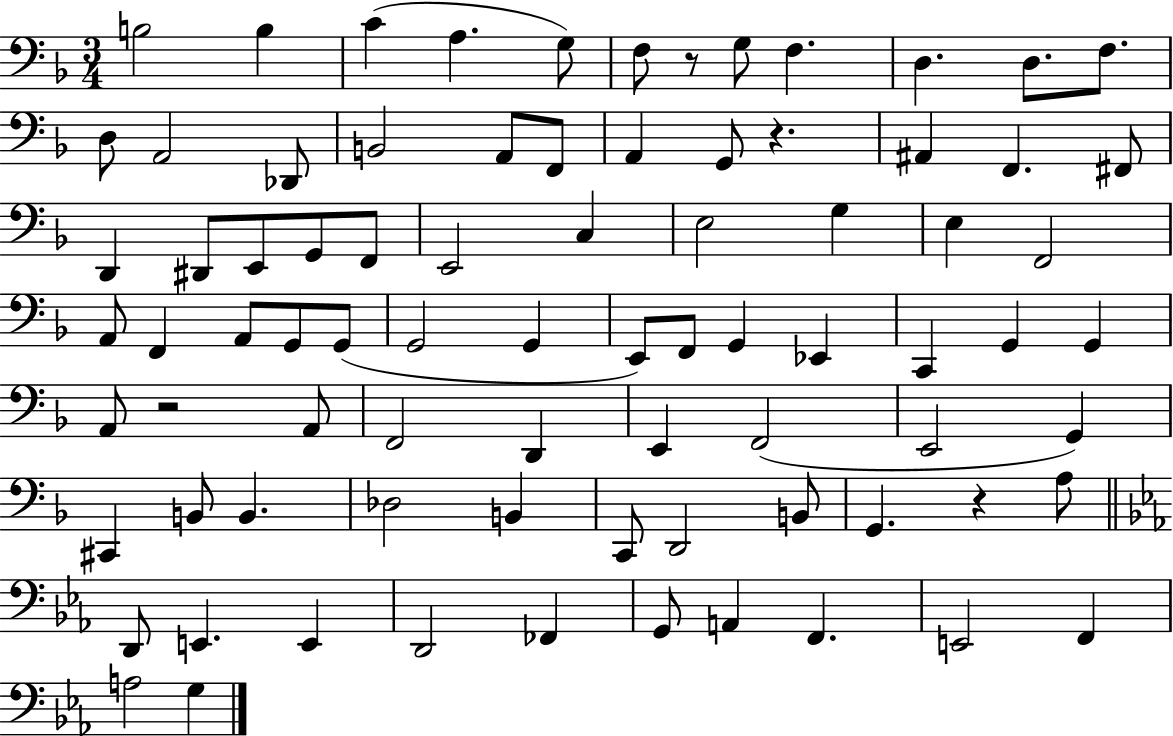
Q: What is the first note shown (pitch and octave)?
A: B3